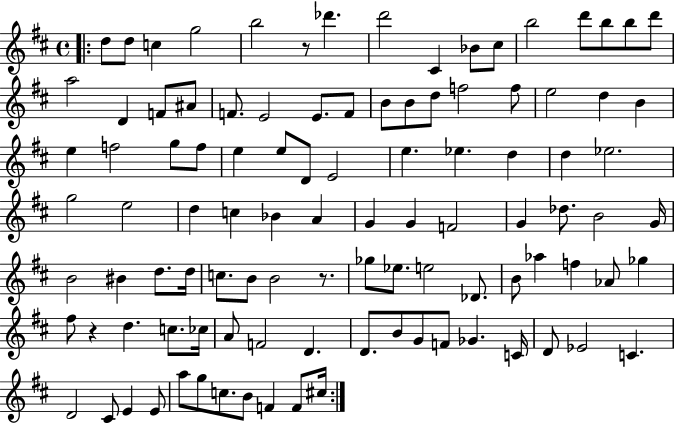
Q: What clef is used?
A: treble